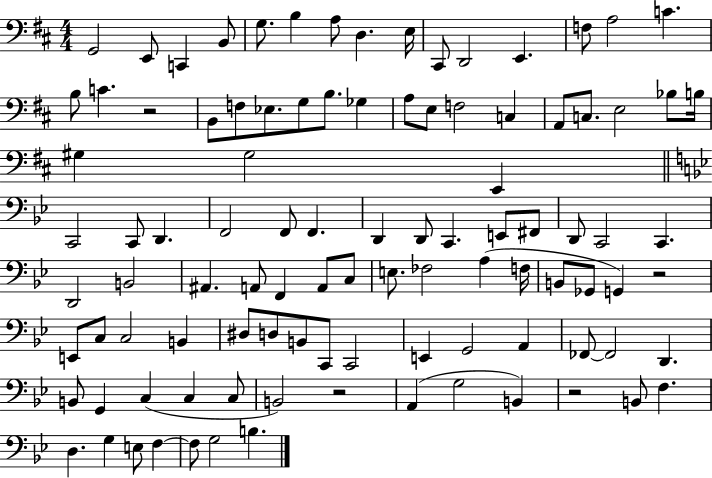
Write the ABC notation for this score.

X:1
T:
M:4/4
L:1/8
K:D clef=bass
G,,4 E,, =C,,2 B,, | G,3/2 B,2 A, D,3 E,/2 | C,, D,,4 E,,3 | =F, A,4 =C3 |
B, =C3 z4 | B,, =F, _E,3/2 G, B,3/2 _G,2 | A, E, =F,4 =C,2 | A,, =C,3/2 E,4 _B, =B,/2 |
^G,2 ^G,4 E,,2 ||
K:Bb clef=bass
C,,4 C,, D,,3 | F,,4 F,, F,,3 | D,,2 D,, C,,3 =E,, ^F,, | D,, C,,4 C,,3 |
D,,4 =B,,4 | ^A,,3 =A,, F,,2 =A,, C, | =E,3/2 _F,4 (A,2 =F,/2 | =B,, _G,, =G,,2) z4 |
=E,, C, C,4 =B,,2 | ^D, =D, =B,, C,, C,,4 | =E,,2 G,,4 A,,2 | _F,,- _F,,4 D,,3 |
=B,, G,,2 (C,2 C,2 C, | =B,,4) z4 | (A,,2 G,4 =B,,2) | z4 =B,, F,3 |
D,3 G,2 =E, F,2- | F, G,4 =B,3 |]